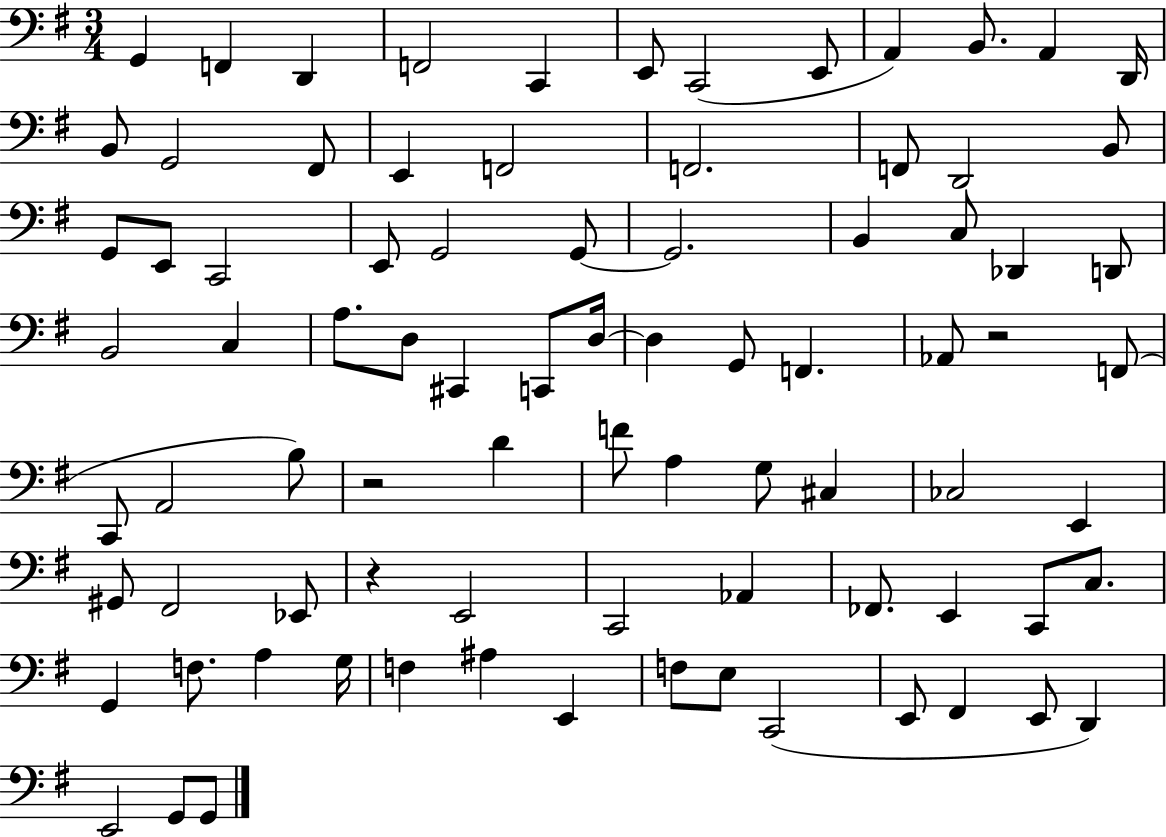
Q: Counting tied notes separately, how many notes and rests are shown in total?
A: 84